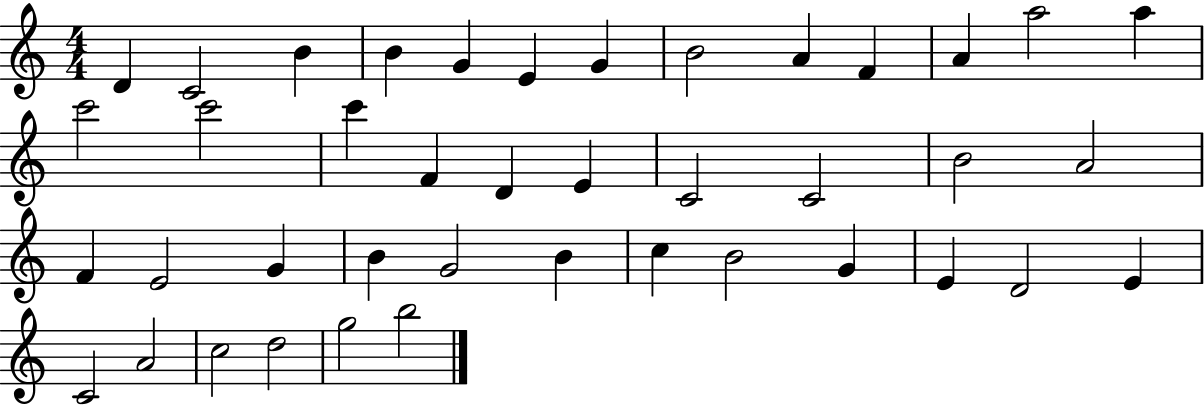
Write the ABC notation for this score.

X:1
T:
M:4/4
L:1/8
K:C
D2 C4 B2 | B2 G2 E2 G2 | B4 A2 F2 | A2 a4 a2 |
c'4 c'4 | c'2 F2 D2 E2 | C4 C4 | B4 A4 |
F2 E4 G2 | B2 G4 B2 | c2 B4 G2 | E2 D4 E2 |
C4 A4 | c4 d4 | g4 b4 |]